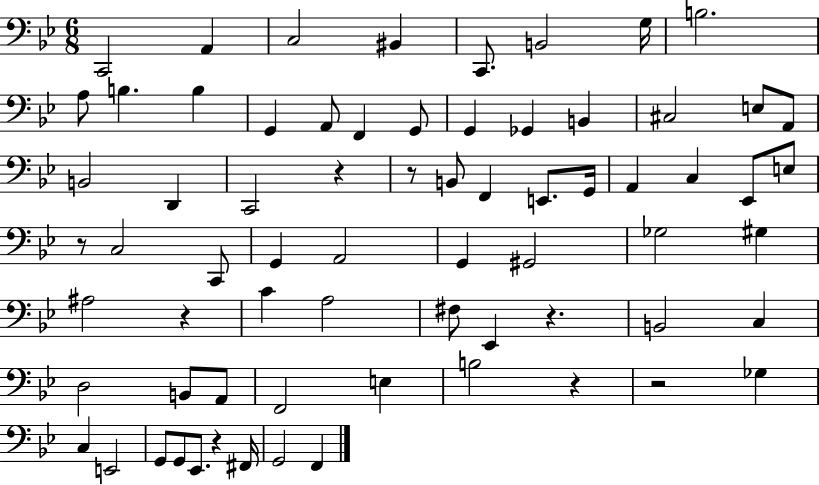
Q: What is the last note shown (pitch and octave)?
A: F2